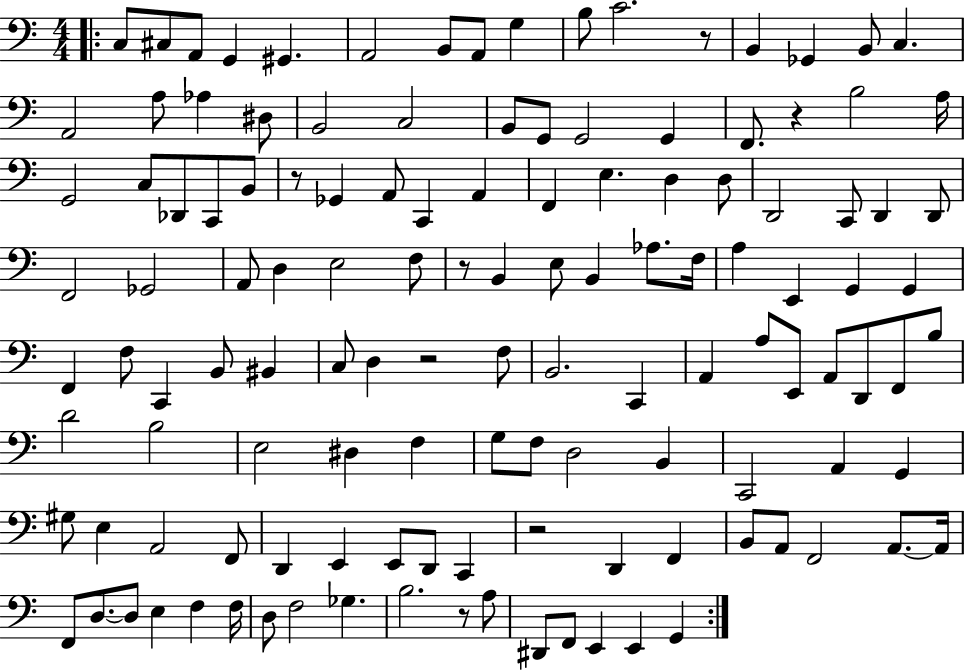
{
  \clef bass
  \numericTimeSignature
  \time 4/4
  \key c \major
  \repeat volta 2 { \bar ".|:" c8 cis8 a,8 g,4 gis,4. | a,2 b,8 a,8 g4 | b8 c'2. r8 | b,4 ges,4 b,8 c4. | \break a,2 a8 aes4 dis8 | b,2 c2 | b,8 g,8 g,2 g,4 | f,8. r4 b2 a16 | \break g,2 c8 des,8 c,8 b,8 | r8 ges,4 a,8 c,4 a,4 | f,4 e4. d4 d8 | d,2 c,8 d,4 d,8 | \break f,2 ges,2 | a,8 d4 e2 f8 | r8 b,4 e8 b,4 aes8. f16 | a4 e,4 g,4 g,4 | \break f,4 f8 c,4 b,8 bis,4 | c8 d4 r2 f8 | b,2. c,4 | a,4 a8 e,8 a,8 d,8 f,8 b8 | \break d'2 b2 | e2 dis4 f4 | g8 f8 d2 b,4 | c,2 a,4 g,4 | \break gis8 e4 a,2 f,8 | d,4 e,4 e,8 d,8 c,4 | r2 d,4 f,4 | b,8 a,8 f,2 a,8.~ a,16 | \break f,8 d8.~ d8 e4 f4 f16 | d8 f2 ges4. | b2. r8 a8 | dis,8 f,8 e,4 e,4 g,4 | \break }
}